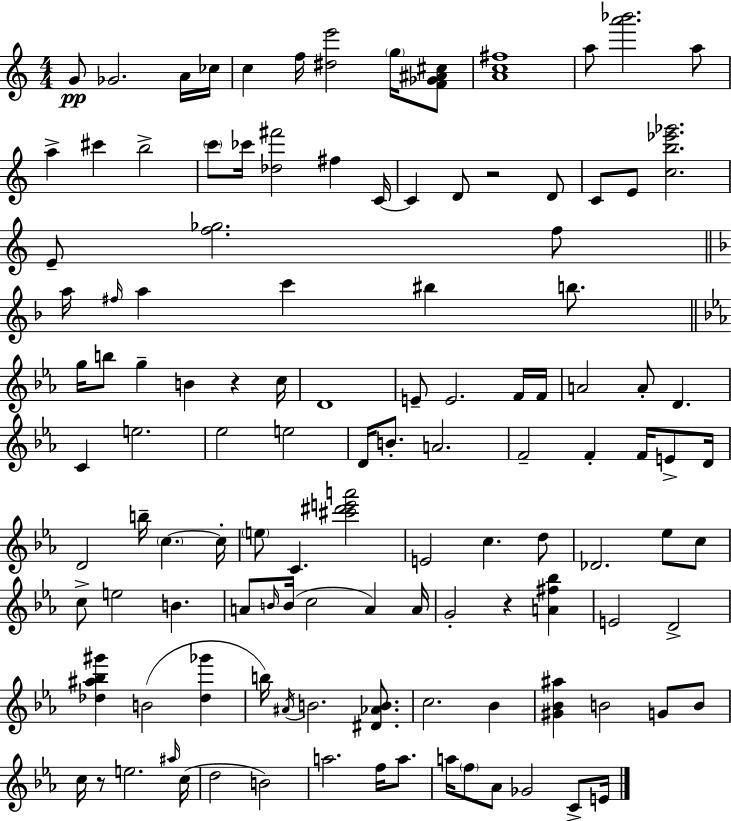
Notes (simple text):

G4/e Gb4/h. A4/s Cb5/s C5/q F5/s [D#5,E6]/h G5/s [F4,Gb4,A#4,C#5]/e [A4,C5,F#5]/w A5/e [A6,Bb6]/h. A5/e A5/q C#6/q B5/h C6/e Cb6/s [Db5,F#6]/h F#5/q C4/s C4/q D4/e R/h D4/e C4/e E4/e [C5,B5,Eb6,Gb6]/h. E4/e [F5,Gb5]/h. F5/e A5/s {F#5/s} A5/q C6/q B#5/q B5/e. G5/s B5/e G5/q B4/q R/q C5/s D4/w E4/e E4/h. F4/s F4/s A4/h A4/e D4/q. C4/q E5/h. Eb5/h E5/h D4/s B4/e. A4/h. F4/h F4/q F4/s E4/e D4/s D4/h B5/s C5/q. C5/s E5/e C4/q. [C#6,D#6,E6,A6]/h E4/h C5/q. D5/e Db4/h. Eb5/e C5/e C5/e E5/h B4/q. A4/e {B4/s} B4/s C5/h A4/q A4/s G4/h R/q [A4,F#5,Bb5]/q E4/h D4/h [Db5,A#5,Bb5,G#6]/q B4/h [Db5,Gb6]/q B5/s {A#4/s} B4/h. [D#4,Ab4,B4]/e. C5/h. Bb4/q [G#4,Bb4,A#5]/q B4/h G4/e B4/e C5/s R/e E5/h. {A#5/s} C5/s D5/h B4/h A5/h. F5/s A5/e. A5/s F5/e Ab4/e Gb4/h C4/e E4/s